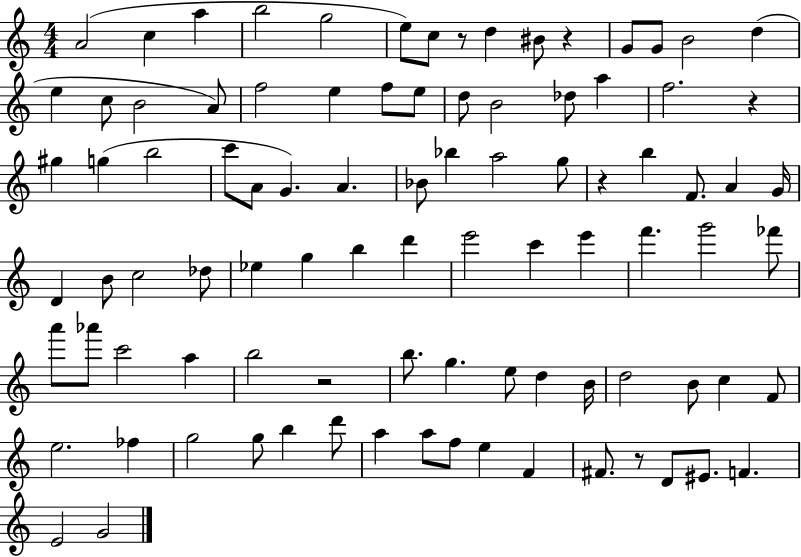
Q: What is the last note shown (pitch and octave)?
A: G4